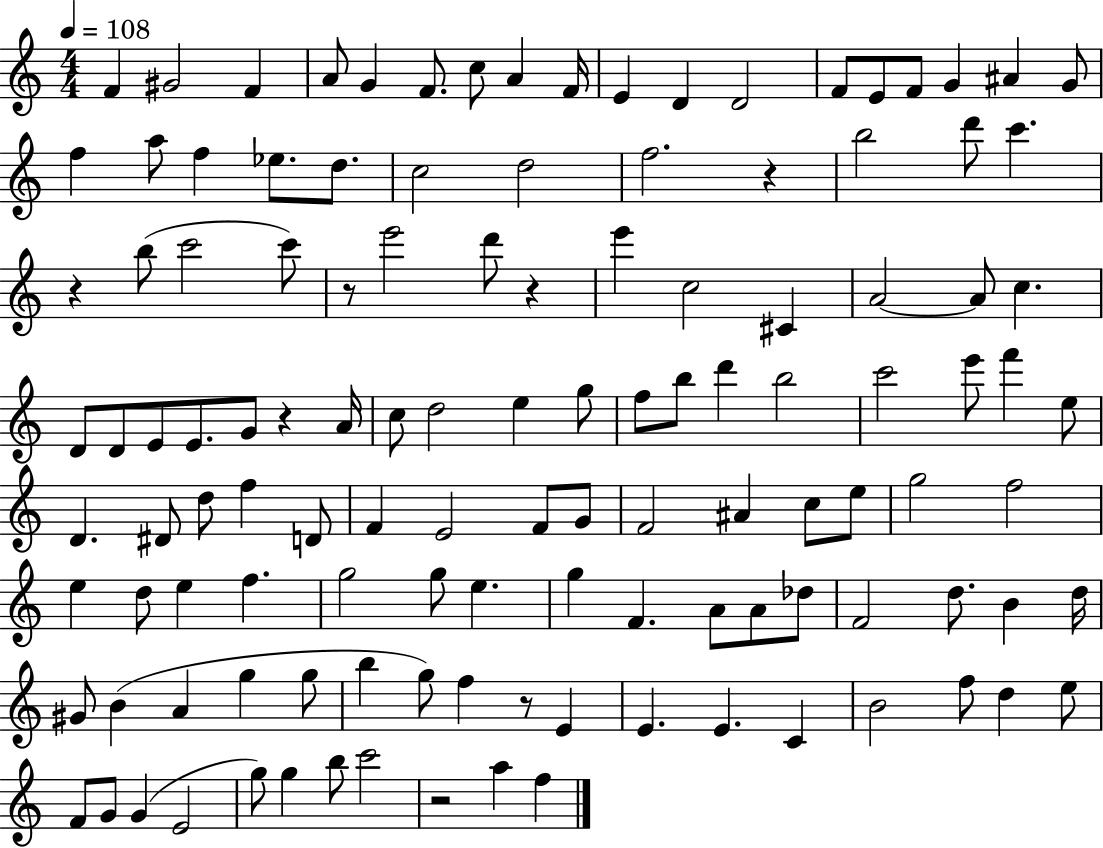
F4/q G#4/h F4/q A4/e G4/q F4/e. C5/e A4/q F4/s E4/q D4/q D4/h F4/e E4/e F4/e G4/q A#4/q G4/e F5/q A5/e F5/q Eb5/e. D5/e. C5/h D5/h F5/h. R/q B5/h D6/e C6/q. R/q B5/e C6/h C6/e R/e E6/h D6/e R/q E6/q C5/h C#4/q A4/h A4/e C5/q. D4/e D4/e E4/e E4/e. G4/e R/q A4/s C5/e D5/h E5/q G5/e F5/e B5/e D6/q B5/h C6/h E6/e F6/q E5/e D4/q. D#4/e D5/e F5/q D4/e F4/q E4/h F4/e G4/e F4/h A#4/q C5/e E5/e G5/h F5/h E5/q D5/e E5/q F5/q. G5/h G5/e E5/q. G5/q F4/q. A4/e A4/e Db5/e F4/h D5/e. B4/q D5/s G#4/e B4/q A4/q G5/q G5/e B5/q G5/e F5/q R/e E4/q E4/q. E4/q. C4/q B4/h F5/e D5/q E5/e F4/e G4/e G4/q E4/h G5/e G5/q B5/e C6/h R/h A5/q F5/q